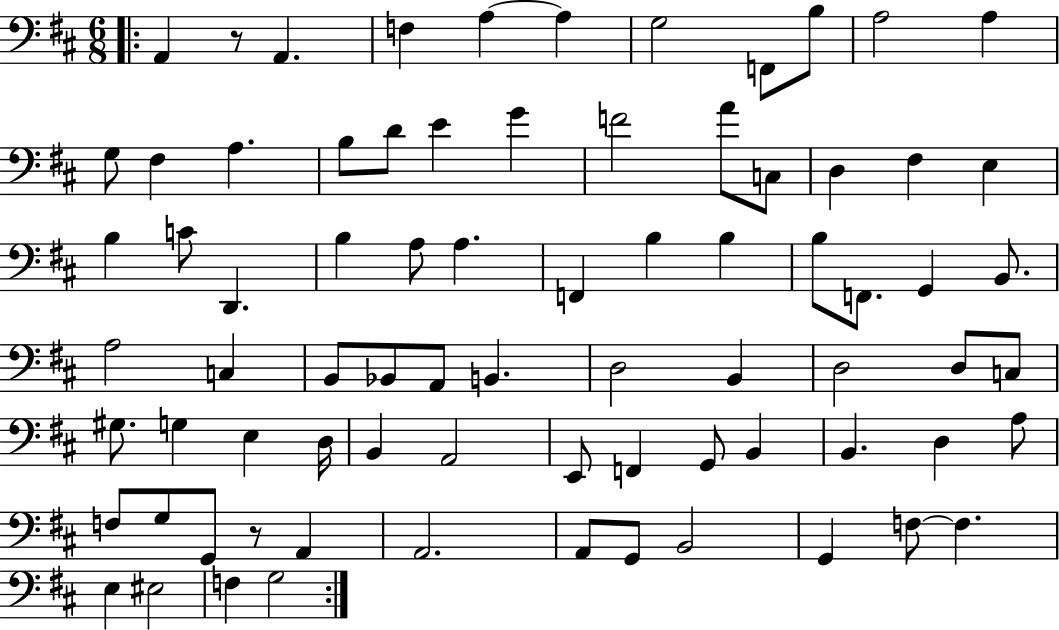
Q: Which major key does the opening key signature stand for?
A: D major